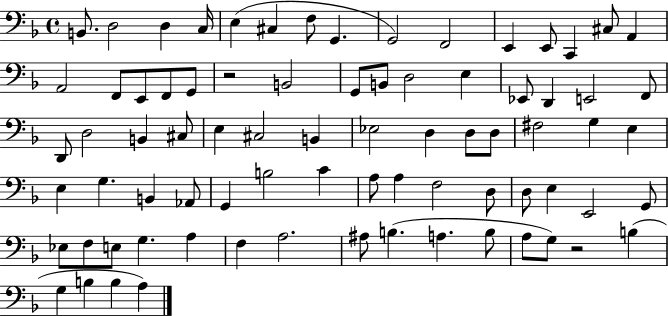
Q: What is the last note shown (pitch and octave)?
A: A3